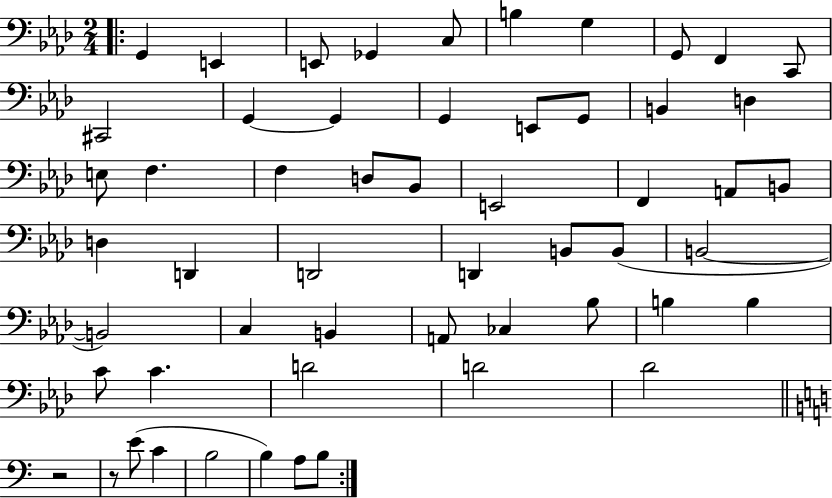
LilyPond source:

{
  \clef bass
  \numericTimeSignature
  \time 2/4
  \key aes \major
  \repeat volta 2 { \bar ".|:" g,4 e,4 | e,8 ges,4 c8 | b4 g4 | g,8 f,4 c,8 | \break cis,2 | g,4~ g,4 | g,4 e,8 g,8 | b,4 d4 | \break e8 f4. | f4 d8 bes,8 | e,2 | f,4 a,8 b,8 | \break d4 d,4 | d,2 | d,4 b,8 b,8( | b,2~ | \break b,2) | c4 b,4 | a,8 ces4 bes8 | b4 b4 | \break c'8 c'4. | d'2 | d'2 | des'2 | \break \bar "||" \break \key c \major r2 | r8 e'8( c'4 | b2 | b4) a8 b8 | \break }
}